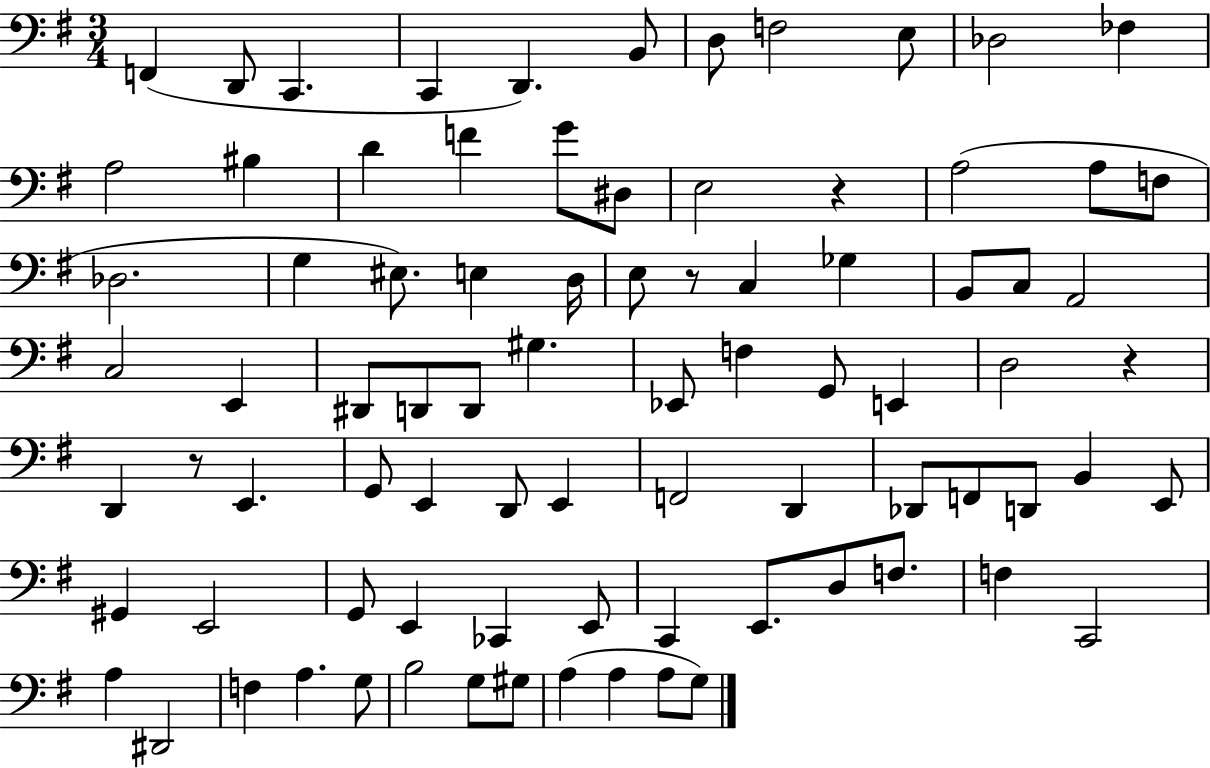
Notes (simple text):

F2/q D2/e C2/q. C2/q D2/q. B2/e D3/e F3/h E3/e Db3/h Fb3/q A3/h B#3/q D4/q F4/q G4/e D#3/e E3/h R/q A3/h A3/e F3/e Db3/h. G3/q E#3/e. E3/q D3/s E3/e R/e C3/q Gb3/q B2/e C3/e A2/h C3/h E2/q D#2/e D2/e D2/e G#3/q. Eb2/e F3/q G2/e E2/q D3/h R/q D2/q R/e E2/q. G2/e E2/q D2/e E2/q F2/h D2/q Db2/e F2/e D2/e B2/q E2/e G#2/q E2/h G2/e E2/q Cb2/q E2/e C2/q E2/e. D3/e F3/e. F3/q C2/h A3/q D#2/h F3/q A3/q. G3/e B3/h G3/e G#3/e A3/q A3/q A3/e G3/e